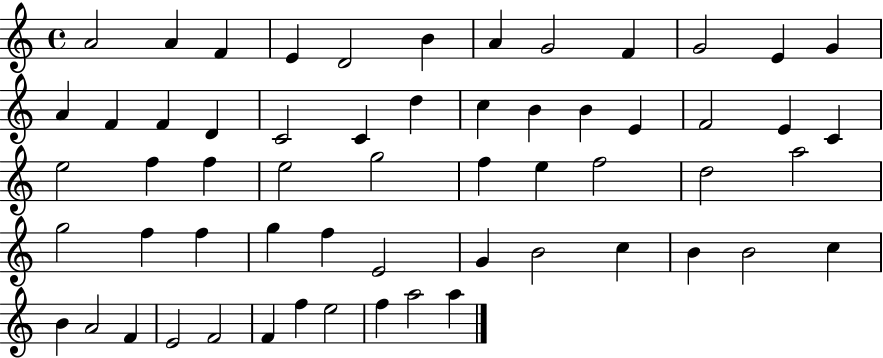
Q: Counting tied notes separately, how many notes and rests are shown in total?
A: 59